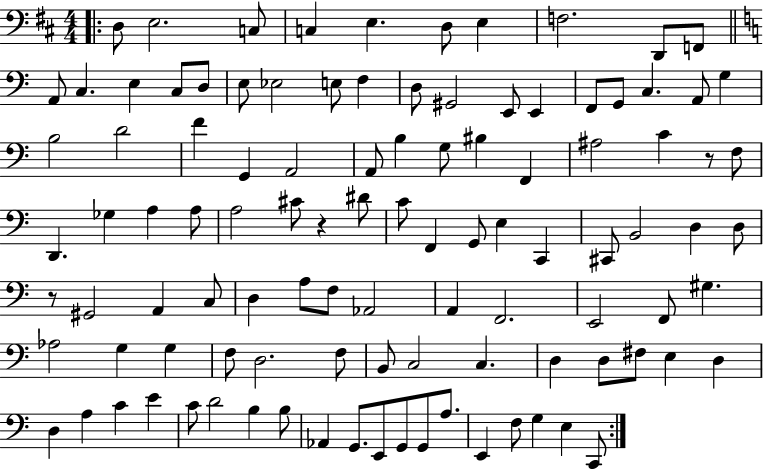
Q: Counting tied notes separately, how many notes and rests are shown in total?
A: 105